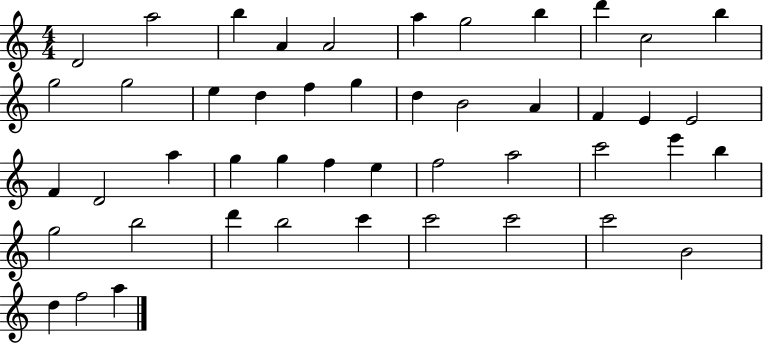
{
  \clef treble
  \numericTimeSignature
  \time 4/4
  \key c \major
  d'2 a''2 | b''4 a'4 a'2 | a''4 g''2 b''4 | d'''4 c''2 b''4 | \break g''2 g''2 | e''4 d''4 f''4 g''4 | d''4 b'2 a'4 | f'4 e'4 e'2 | \break f'4 d'2 a''4 | g''4 g''4 f''4 e''4 | f''2 a''2 | c'''2 e'''4 b''4 | \break g''2 b''2 | d'''4 b''2 c'''4 | c'''2 c'''2 | c'''2 b'2 | \break d''4 f''2 a''4 | \bar "|."
}